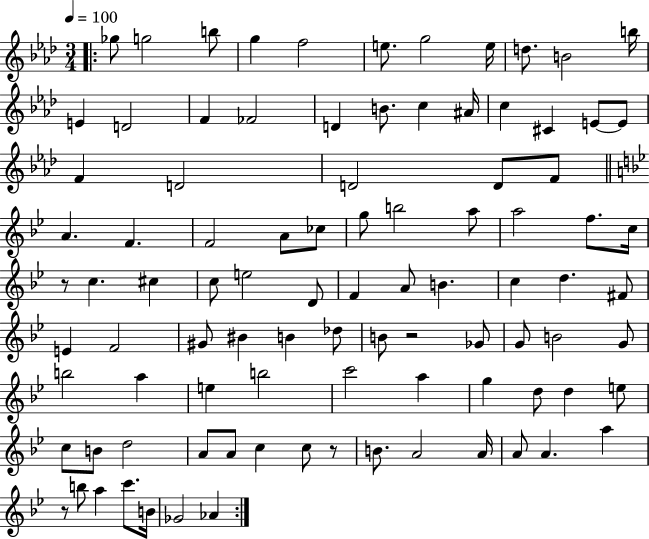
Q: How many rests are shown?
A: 4